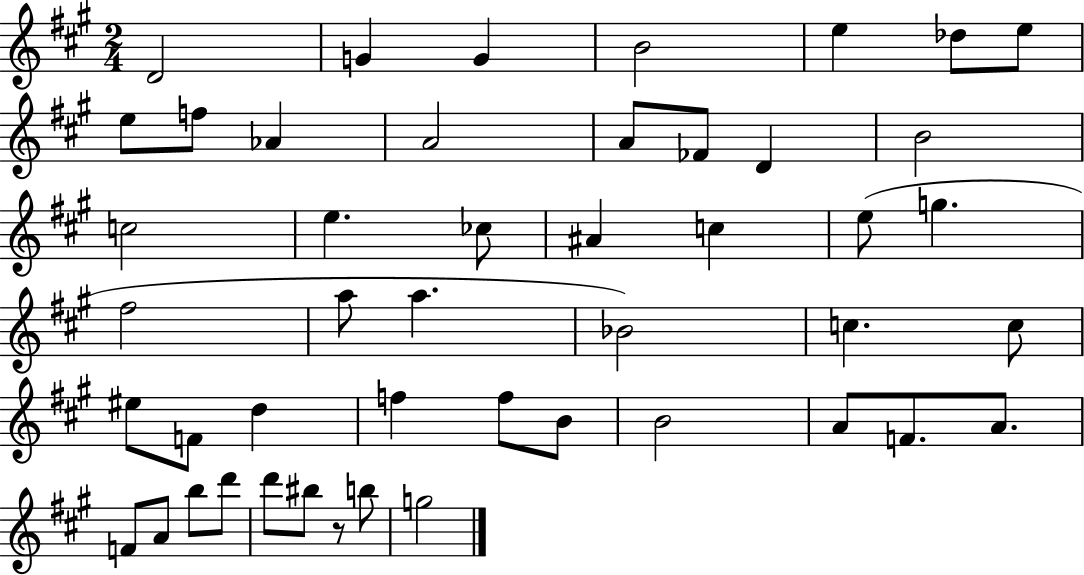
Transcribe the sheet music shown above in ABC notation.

X:1
T:
M:2/4
L:1/8
K:A
D4 | =G2 =G2 | B4 | e2 _d e |
e =f _A2 | A4 | A _F D2 | B4 |
=c4 | e3 _c | ^A2 =c2 | (e =g3 |
f4 | a a3 | _B4) | =c3 =c |
^e =F d2 | =f2 =f B | B4 | A =F3/2 A3/2 |
=F A b d' | d' ^b z =b | =g4 |]